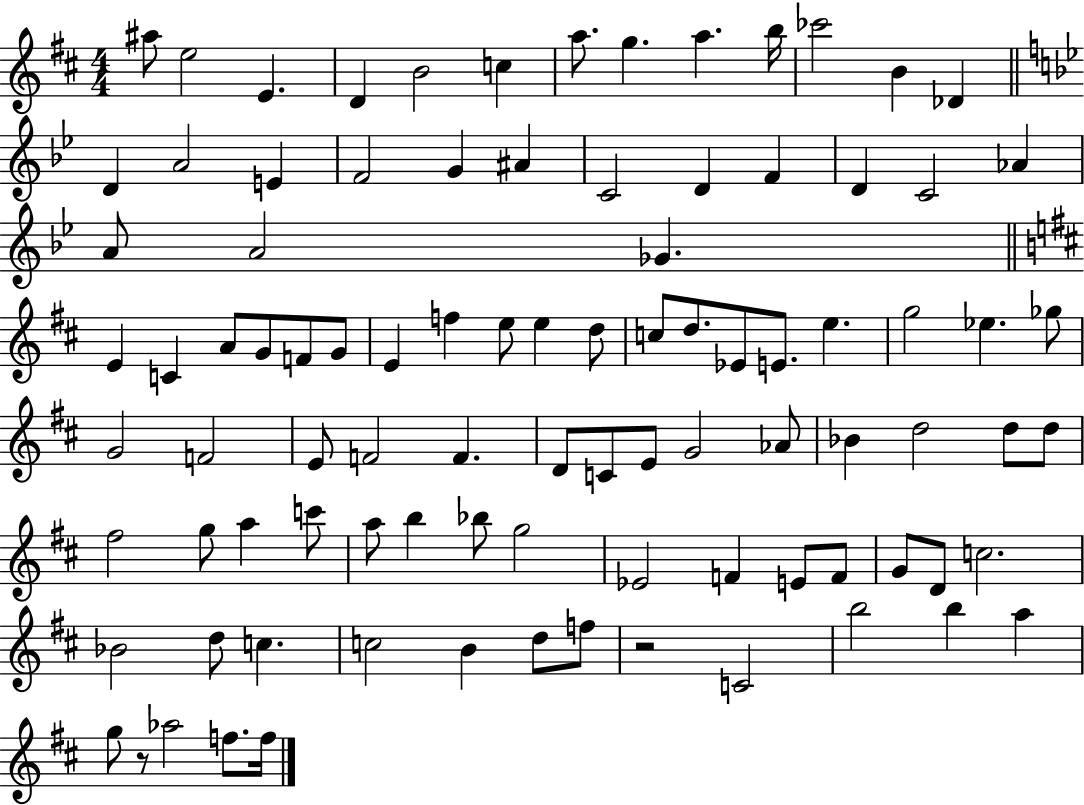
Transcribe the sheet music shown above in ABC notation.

X:1
T:
M:4/4
L:1/8
K:D
^a e4 E3 | D2 B4 =c2 | a3/2 g3 a3 b/2 | _c'4 B2 _D2 ||
K:Gm
D2 A4 =E2 | F4 G2 ^A2 | C4 D2 F2 | D2 C4 _A2 |
A A4 _G3 ||
K:D
E2 =C2 A G =F G | E2 =f2 e e2 d | =c d3/2 _E =E3/2 =e3 | g4 _e3 _g |
G4 =F4 | E =F4 =F3 | D =C E G4 _A | _B2 d4 d d |
f4 g a2 =c' | a b2 _b g4 | _E4 =F2 =E =F | G D =c6 |
_B4 d =c3 | =c4 B2 d =f | z4 =C4 | b4 b2 a2 |
g z _a4 =f3/2 =f/2 |]